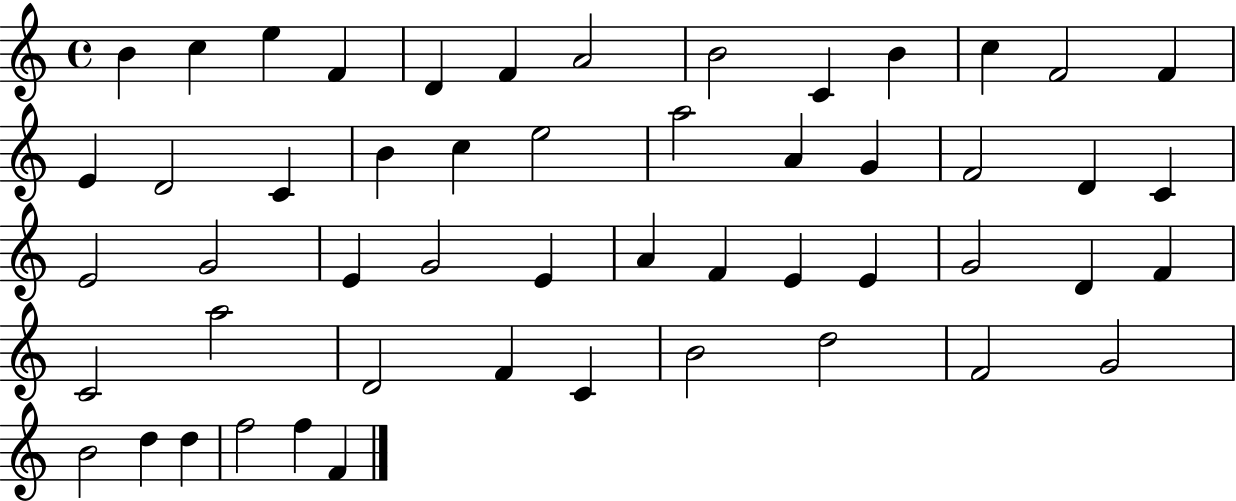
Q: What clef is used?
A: treble